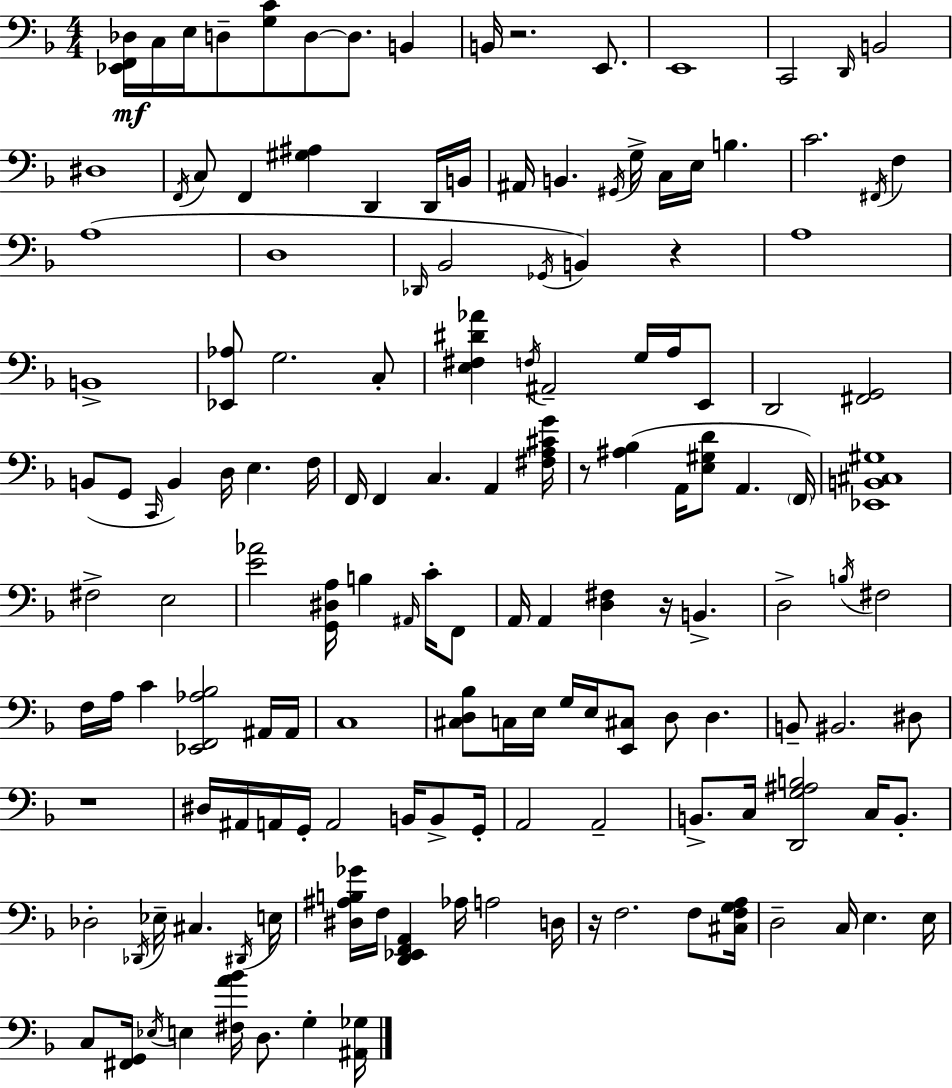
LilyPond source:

{
  \clef bass
  \numericTimeSignature
  \time 4/4
  \key f \major
  <ees, f, des>16\mf c16 e16 d8-- <g c'>8 d8~ d8. b,4 | b,16 r2. e,8. | e,1 | c,2 \grace { d,16 } b,2 | \break dis1 | \acciaccatura { f,16 } c8 f,4 <gis ais>4 d,4 d,16 b,16 | ais,16 b,4. \acciaccatura { gis,16 } g16-> c16 e16 b4. | c'2. \acciaccatura { fis,16 } f4 | \break a1( | d1 | \grace { des,16 } bes,2 \acciaccatura { ges,16 }) b,4 r4 | a1 | \break b,1-> | <ees, aes>8 g2. c8-. | <e fis dis' aes'>4 \acciaccatura { f16 } ais,2-- g16 a16 e,8 | d,2 <fis, g,>2 | \break b,8( g,8 \grace { c,16 } b,4) d16 e4. f16 | f,16 f,4 c4. a,4 <fis a cis' g'>16 | r8 <ais bes>4( a,16 <e gis d'>8 a,4. \parenthesize f,16) | <ees, b, cis gis>1 | \break fis2-> e2 | <e' aes'>2 <g, dis a>16 b4 \grace { ais,16 } c'16-. f,8 | a,16 a,4 <d fis>4 r16 b,4.-> | d2-> \acciaccatura { b16 } fis2 | \break f16 a16 c'4 <ees, f, aes bes>2 ais,16 ais,16 | c1 | <cis d bes>8 c16 e16 g16 e16 <e, cis>8 d8 d4. | b,8-- bis,2. dis8 | \break r1 | dis16 ais,16 a,16 g,16-. a,2 b,16 b,8-> g,16-. | a,2 a,2-- | b,8.-> c16 <d, g ais b>2 c16 b,8.-. | \break des2-. \acciaccatura { des,16 } ees16-- cis4. \acciaccatura { dis,16 } e16 | <dis ais b ges'>16 f16 <d, ees, f, a,>4 aes16 a2 d16 | r16 f2. f8 <cis f g a>16 | d2-- c16 e4. e16 | \break c8 <fis, g,>16 \acciaccatura { ees16 } e4 <fis a' bes'>16 d8. g4-. <ais, ges>16 | \bar "|."
}